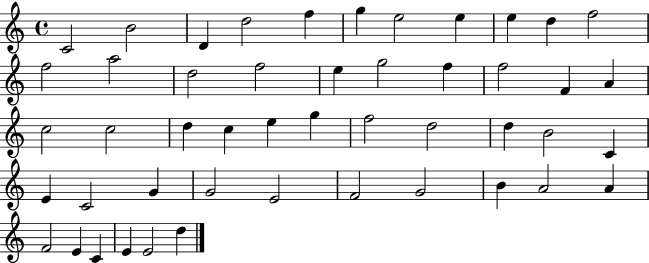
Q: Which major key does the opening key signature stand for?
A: C major